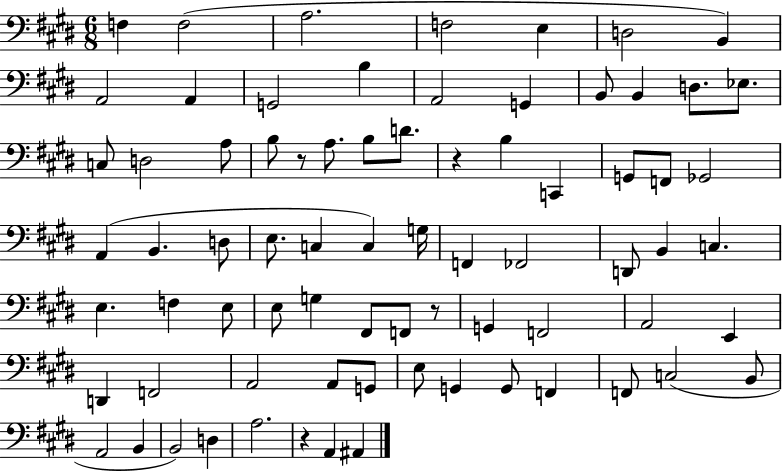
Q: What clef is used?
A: bass